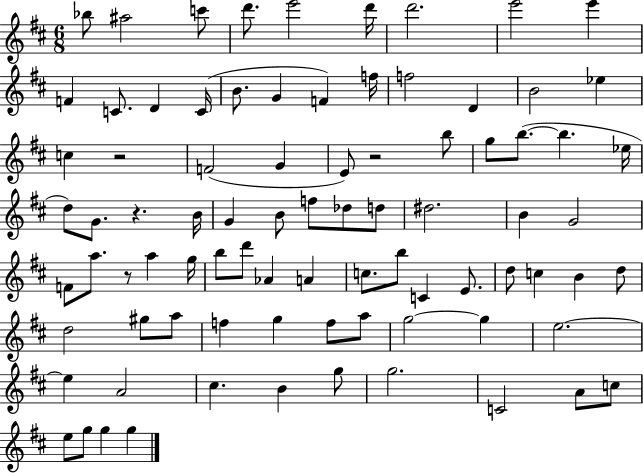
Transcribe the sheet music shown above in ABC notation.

X:1
T:
M:6/8
L:1/8
K:D
_b ^a4 =c' | d'3/2 e'4 d'/2 | d'6 | e'4 e'2 |
=F2 =C3/2 D2 (=C/2 | B3/2 G2 =F2) =f/2 | =f4 D2 | B4 _e2 |
=c2 z4 | (=F4 G2 | E) z4 b | g (b3/2- b3 _e/2 |
d) G3/2 z3 B/2 | G2 B =f _d =d | ^d6 | B2 G4 |
=F a3/2 z a2 g/2 | b d' _A2 =A2 | =c3/2 b =C2 E3/2 | d =c2 B2 d |
d4 ^g a | =f2 g2 =f a | g4- g2 | e6- |
e2 A4 | c3 B2 g | g6 | =C4 A =c |
e g g2 g2 |]